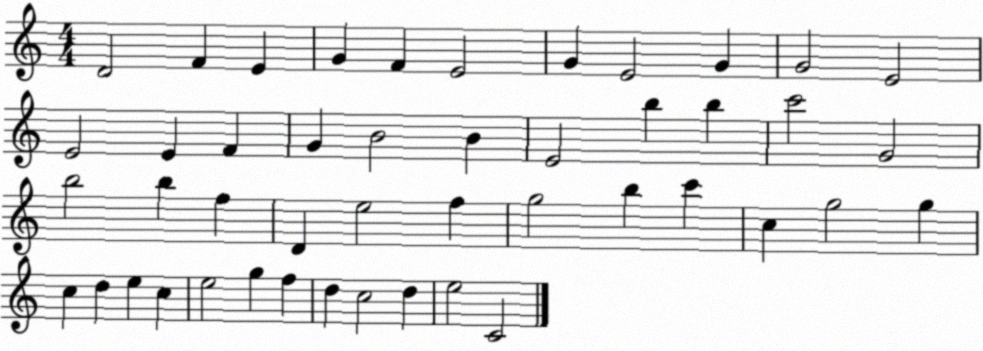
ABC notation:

X:1
T:
M:4/4
L:1/8
K:C
D4 F2 E2 | G2 F2 E4 | G2 E4 G2 | G4 E4 |
E4 E2 F2 | G2 B4 B2 | E4 b2 b2 | c'4 G4 |
b4 b2 f2 | D2 e4 f2 | g4 b2 c'2 | c2 g4 g2 |
c2 d2 e2 c2 | e4 g2 f2 | d2 c4 d2 | e4 C4 |]